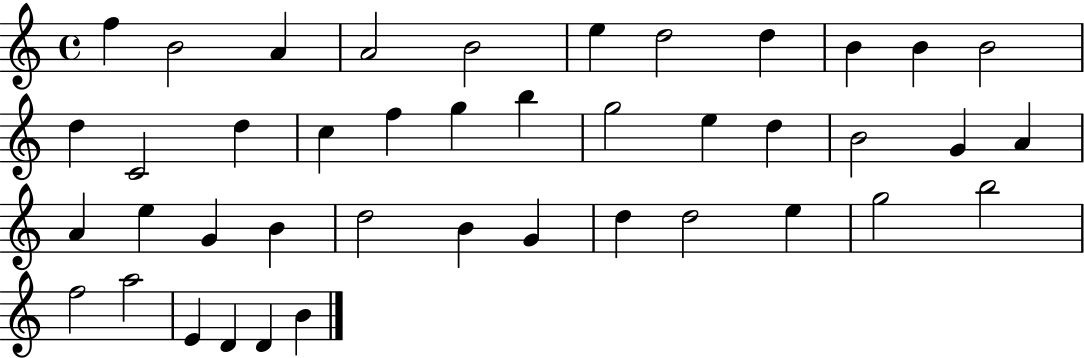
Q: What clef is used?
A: treble